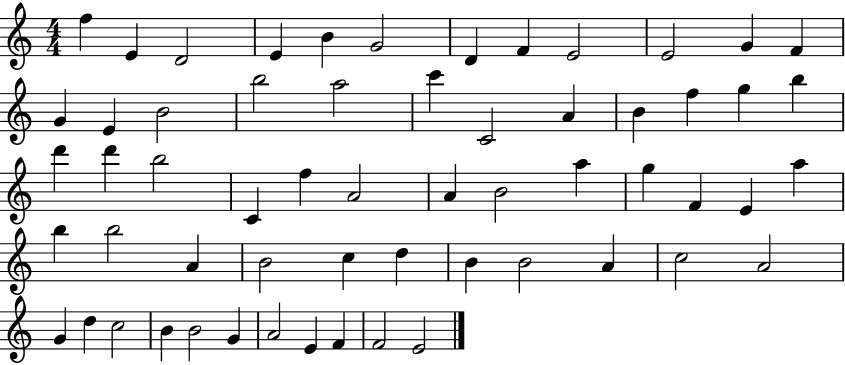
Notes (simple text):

F5/q E4/q D4/h E4/q B4/q G4/h D4/q F4/q E4/h E4/h G4/q F4/q G4/q E4/q B4/h B5/h A5/h C6/q C4/h A4/q B4/q F5/q G5/q B5/q D6/q D6/q B5/h C4/q F5/q A4/h A4/q B4/h A5/q G5/q F4/q E4/q A5/q B5/q B5/h A4/q B4/h C5/q D5/q B4/q B4/h A4/q C5/h A4/h G4/q D5/q C5/h B4/q B4/h G4/q A4/h E4/q F4/q F4/h E4/h